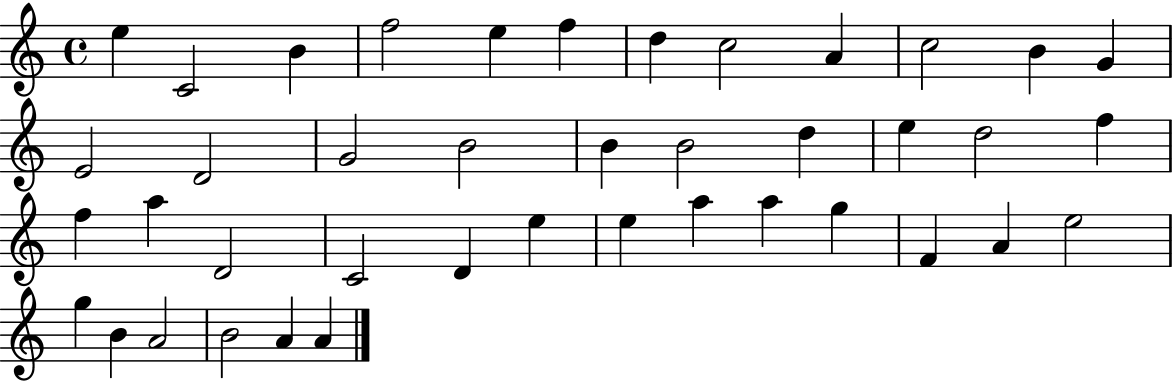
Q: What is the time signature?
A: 4/4